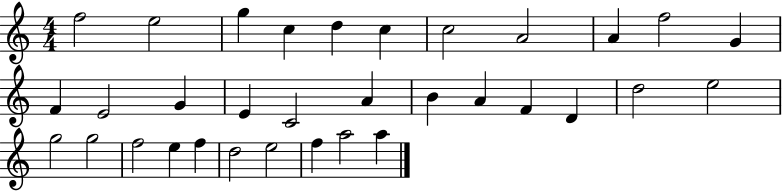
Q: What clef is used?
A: treble